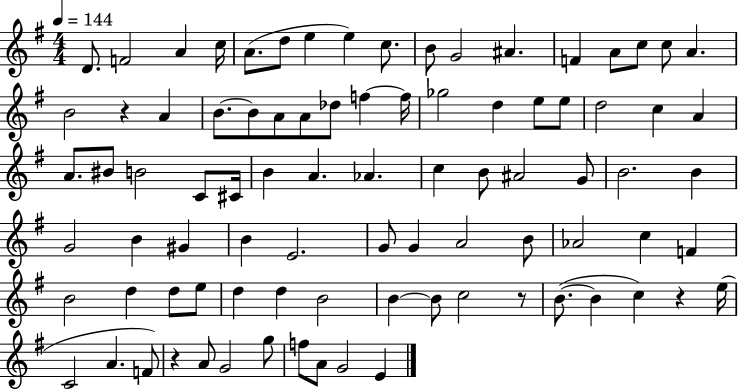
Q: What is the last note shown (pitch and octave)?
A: E4